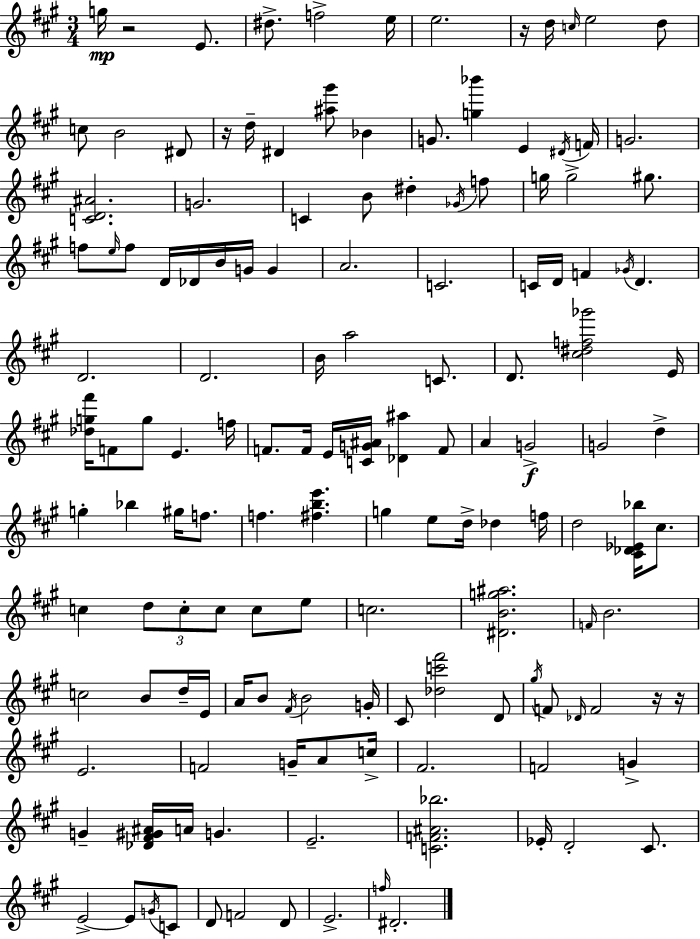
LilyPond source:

{
  \clef treble
  \numericTimeSignature
  \time 3/4
  \key a \major
  g''16\mp r2 e'8. | dis''8.-> f''2-> e''16 | e''2. | r16 d''16 \grace { c''16 } e''2 d''8 | \break c''8 b'2 dis'8 | r16 d''16-- dis'4 <ais'' gis'''>8 bes'4 | g'8. <g'' bes'''>4 e'4 \acciaccatura { dis'16 } f'16 | g'2. | \break <c' d' ais'>2. | g'2. | c'4 b'8 dis''4-. \acciaccatura { ges'16 } f''8 | g''16 g''2-> gis''8. | \break f''8 \grace { e''16 } f''8 d'16 des'16 b'16 g'16 g'4 | a'2. | c'2. | c'16 d'16 f'4 \acciaccatura { ges'16 } d'4. | \break d'2. | d'2. | b'16 a''2 c'8. | d'8. <cis'' dis'' f'' ges'''>2 e'16 | \break <des'' g'' fis'''>16 f'8 g''8 e'4. f''16 | f'8. f'16 e'16 <c' g' ais'>16 <des' ais''>4 f'8 | a'4 g'2->\f | g'2 d''4-> | \break g''4-. bes''4 gis''16 f''8. | f''4. <fis'' b'' e'''>4. | g''4 e''8 d''16-> des''4 f''16 | d''2 <cis' des' ees' bes''>16 cis''8. | \break c''4 \tuplet 3/2 { d''8 c''8-. c''8 } c''8 e''8 | c''2. | <dis' b' g'' ais''>2. | \grace { f'16 } b'2. | \break c''2 b'8 d''16-- e'16 | a'16 b'8 \acciaccatura { fis'16 } b'2 g'16-. | cis'8 <des'' c''' fis'''>2 d'8 | \acciaccatura { gis''16 } f'8 \grace { des'16 } f'2 r16 r16 | \break e'2. | f'2 g'16-- a'8 c''16-> | fis'2. | f'2 g'4-> | \break g'4-- <des' fis' gis' ais'>16 a'16 g'4. | e'2.-- | <c' f' ais' bes''>2. | ees'16-. d'2-. cis'8. | \break e'2->~ e'8 \acciaccatura { g'16 } c'8 | d'8 f'2 d'8 | e'2.-> | \grace { f''16 } dis'2.-. | \break \bar "|."
}